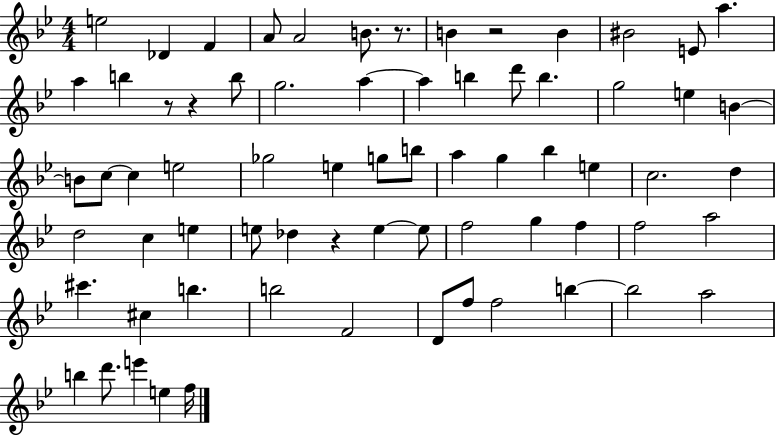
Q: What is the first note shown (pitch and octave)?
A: E5